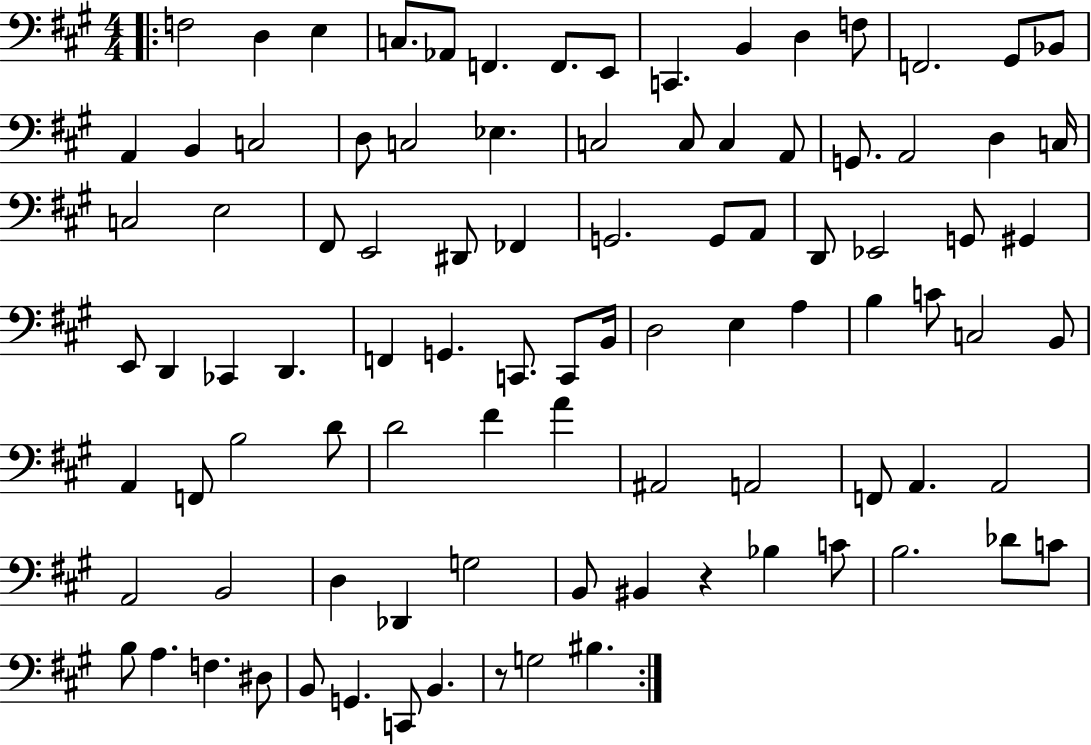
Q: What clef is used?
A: bass